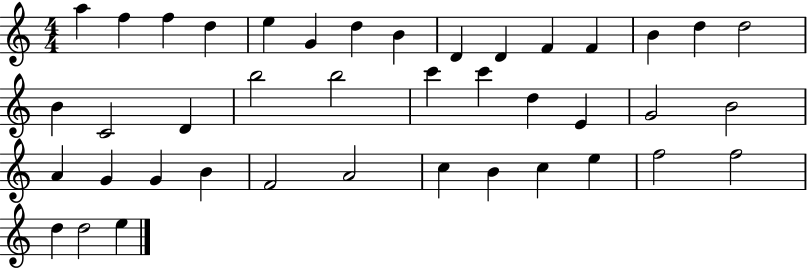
{
  \clef treble
  \numericTimeSignature
  \time 4/4
  \key c \major
  a''4 f''4 f''4 d''4 | e''4 g'4 d''4 b'4 | d'4 d'4 f'4 f'4 | b'4 d''4 d''2 | \break b'4 c'2 d'4 | b''2 b''2 | c'''4 c'''4 d''4 e'4 | g'2 b'2 | \break a'4 g'4 g'4 b'4 | f'2 a'2 | c''4 b'4 c''4 e''4 | f''2 f''2 | \break d''4 d''2 e''4 | \bar "|."
}